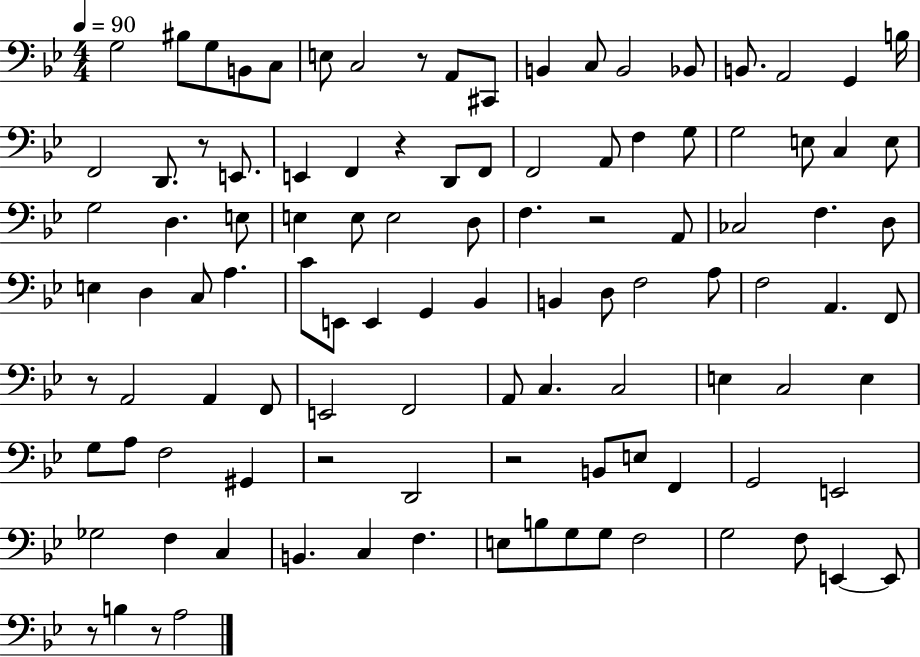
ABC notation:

X:1
T:
M:4/4
L:1/8
Q:1/4=90
K:Bb clef=bass
G,4 ^B, G, =B,, C, | =E, C,4 z A,, ^C,, | =B,,2 C, =B,,4 _B,, | =B,,3/2 A,,4 G,,2 =B,/2 |
F,,4 D,,3/2 z =E,,3/2 | =E,,2 F,,2 z2 D,, F,, | F,,4 A,, F,2 G, | G,4 =E, C,2 =E, |
G,4 D,3 =E, | =E,2 =E, =E,4 D, | F,3 z4 A,, | _C,4 F,3 D, |
=E,2 D,2 C, A,3 | C =E,, =E,,2 G,,2 B,,2 | =B,,2 D, F,4 A, | F,4 A,,3 F,, |
z A,,4 A,,2 F,, | =E,,4 F,,4 | A,, C,3 C,4 | =E,2 C,4 =E,2 |
G, A, F,4 ^G,,2 | z4 D,,4 | z4 =B,, =E, F,,2 | G,,4 =E,,4 |
_G,4 F,2 C,2 | =B,,3 C,2 F,3 | =E, =B, G, G, F,4 | G,4 F, =E,,2- =E,, |
z =B,2 z A,4 |]